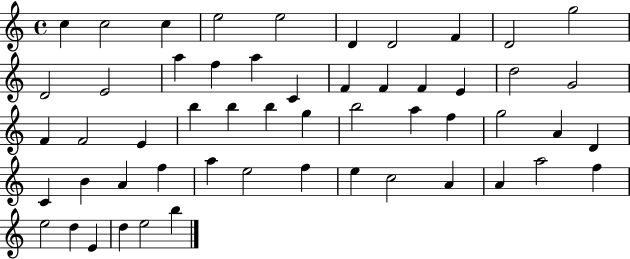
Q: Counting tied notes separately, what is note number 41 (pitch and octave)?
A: E5